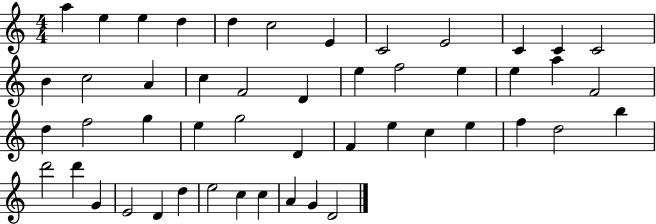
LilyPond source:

{
  \clef treble
  \numericTimeSignature
  \time 4/4
  \key c \major
  a''4 e''4 e''4 d''4 | d''4 c''2 e'4 | c'2 e'2 | c'4 c'4 c'2 | \break b'4 c''2 a'4 | c''4 f'2 d'4 | e''4 f''2 e''4 | e''4 a''4 f'2 | \break d''4 f''2 g''4 | e''4 g''2 d'4 | f'4 e''4 c''4 e''4 | f''4 d''2 b''4 | \break d'''2 d'''4 g'4 | e'2 d'4 d''4 | e''2 c''4 c''4 | a'4 g'4 d'2 | \break \bar "|."
}